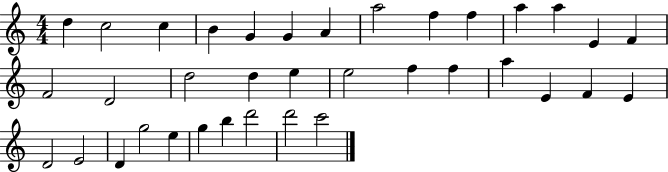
{
  \clef treble
  \numericTimeSignature
  \time 4/4
  \key c \major
  d''4 c''2 c''4 | b'4 g'4 g'4 a'4 | a''2 f''4 f''4 | a''4 a''4 e'4 f'4 | \break f'2 d'2 | d''2 d''4 e''4 | e''2 f''4 f''4 | a''4 e'4 f'4 e'4 | \break d'2 e'2 | d'4 g''2 e''4 | g''4 b''4 d'''2 | d'''2 c'''2 | \break \bar "|."
}